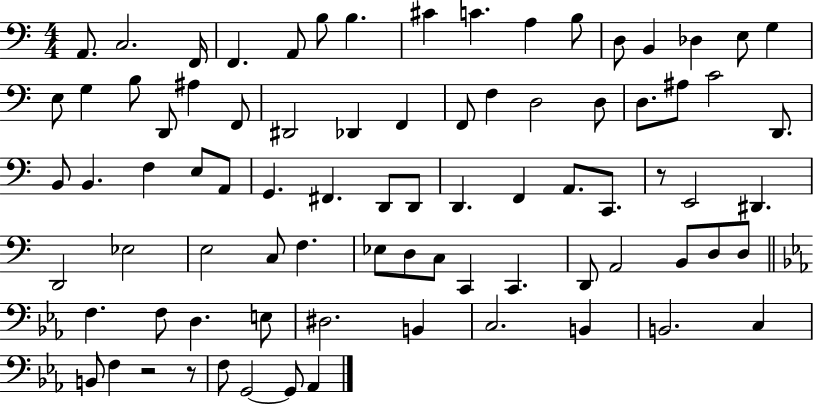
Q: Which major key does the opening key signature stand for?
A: C major